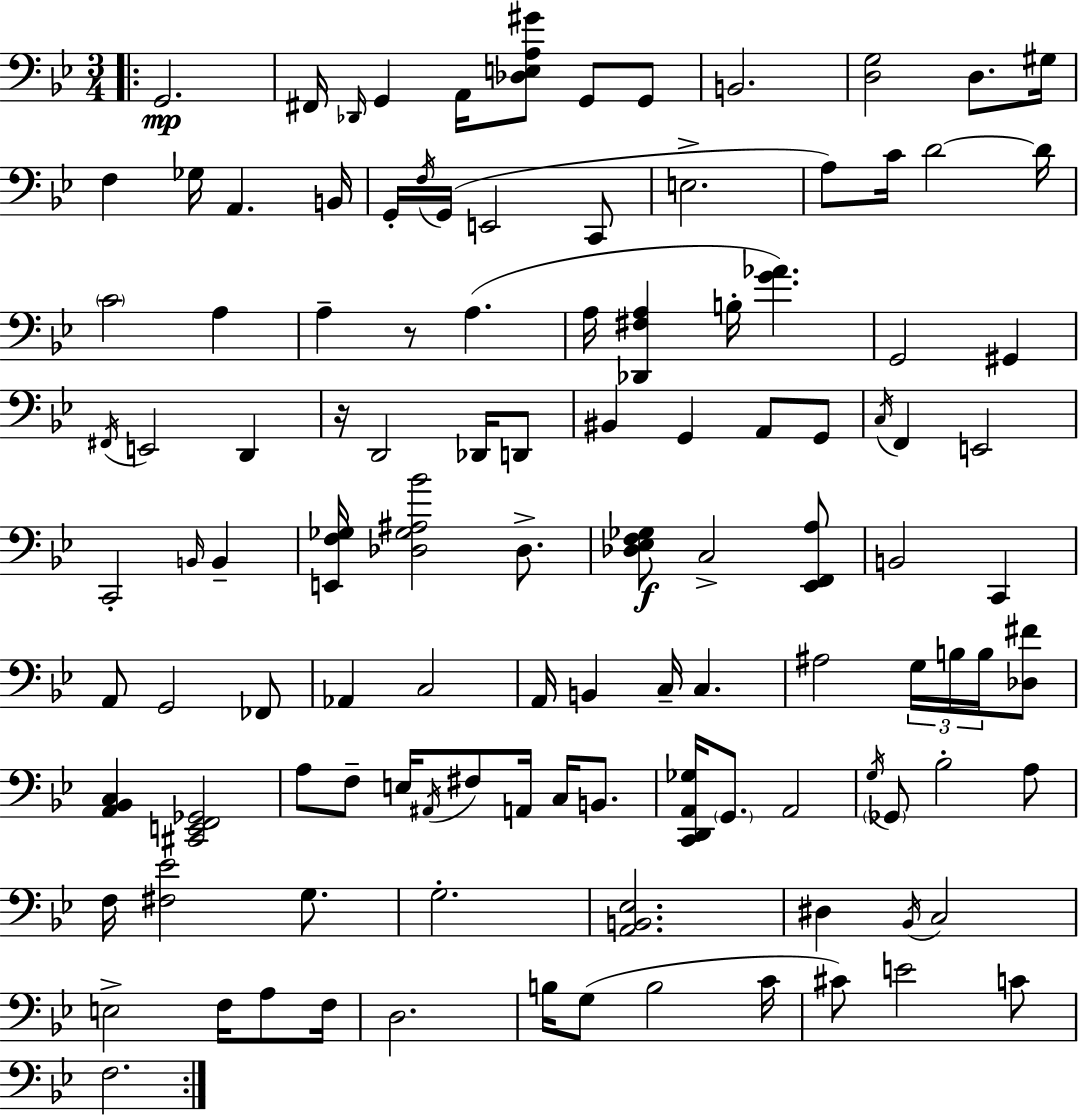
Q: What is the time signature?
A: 3/4